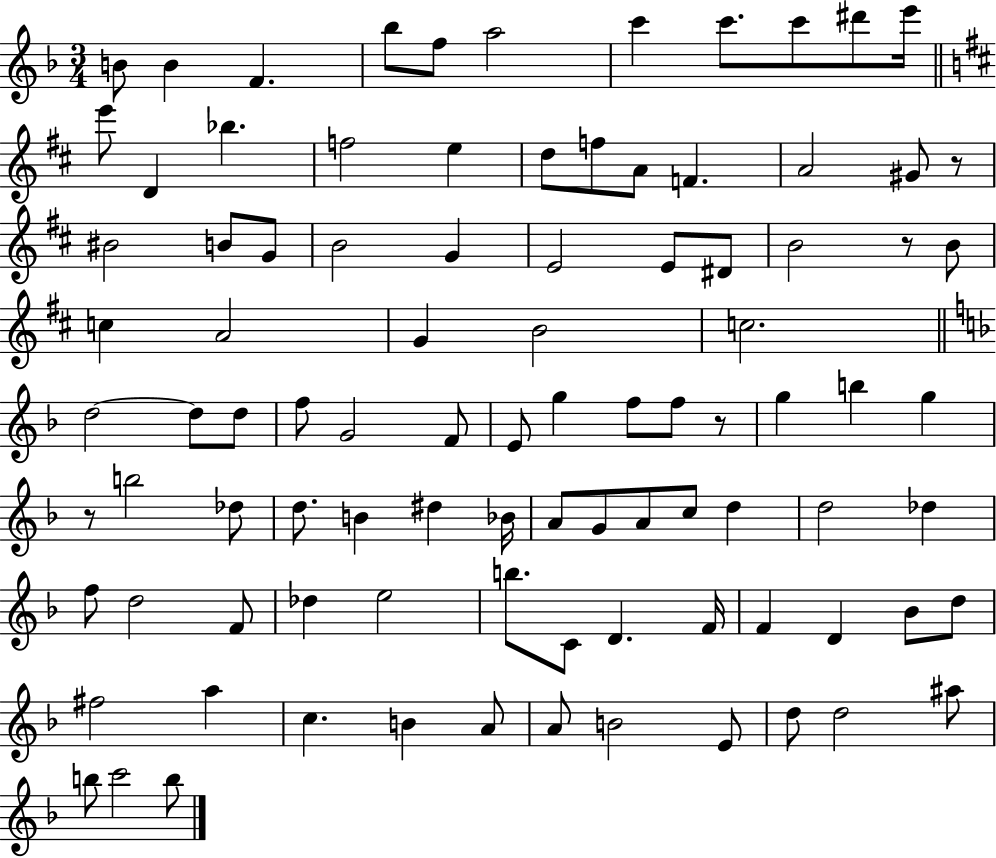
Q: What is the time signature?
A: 3/4